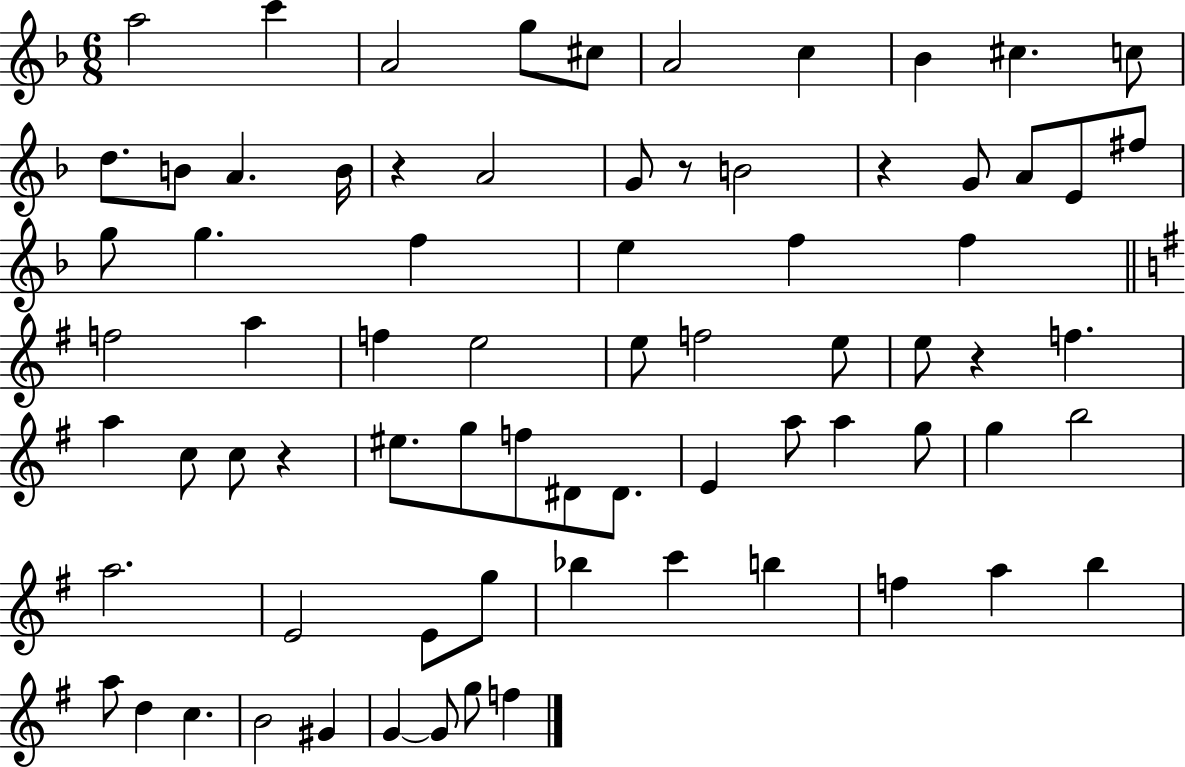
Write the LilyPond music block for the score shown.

{
  \clef treble
  \numericTimeSignature
  \time 6/8
  \key f \major
  a''2 c'''4 | a'2 g''8 cis''8 | a'2 c''4 | bes'4 cis''4. c''8 | \break d''8. b'8 a'4. b'16 | r4 a'2 | g'8 r8 b'2 | r4 g'8 a'8 e'8 fis''8 | \break g''8 g''4. f''4 | e''4 f''4 f''4 | \bar "||" \break \key g \major f''2 a''4 | f''4 e''2 | e''8 f''2 e''8 | e''8 r4 f''4. | \break a''4 c''8 c''8 r4 | eis''8. g''8 f''8 dis'8 dis'8. | e'4 a''8 a''4 g''8 | g''4 b''2 | \break a''2. | e'2 e'8 g''8 | bes''4 c'''4 b''4 | f''4 a''4 b''4 | \break a''8 d''4 c''4. | b'2 gis'4 | g'4~ g'8 g''8 f''4 | \bar "|."
}